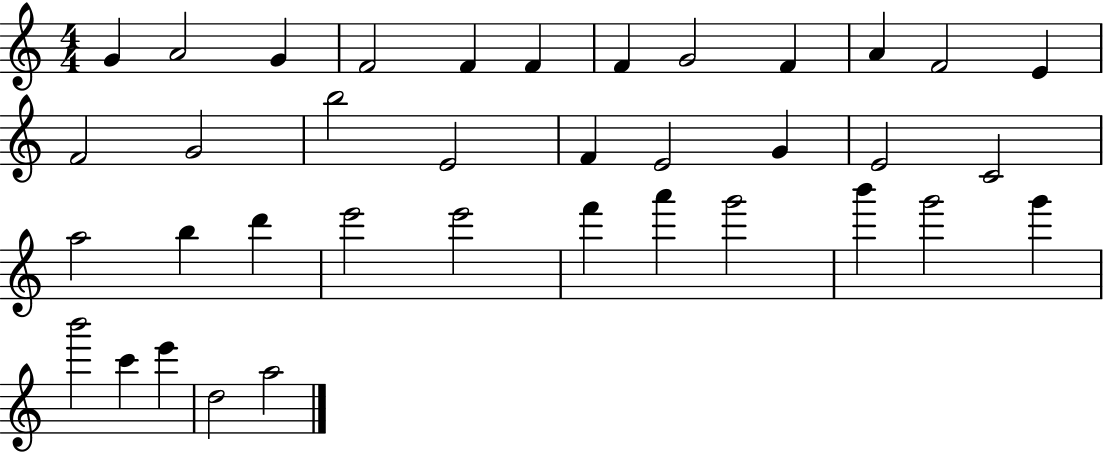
{
  \clef treble
  \numericTimeSignature
  \time 4/4
  \key c \major
  g'4 a'2 g'4 | f'2 f'4 f'4 | f'4 g'2 f'4 | a'4 f'2 e'4 | \break f'2 g'2 | b''2 e'2 | f'4 e'2 g'4 | e'2 c'2 | \break a''2 b''4 d'''4 | e'''2 e'''2 | f'''4 a'''4 g'''2 | b'''4 g'''2 g'''4 | \break b'''2 c'''4 e'''4 | d''2 a''2 | \bar "|."
}